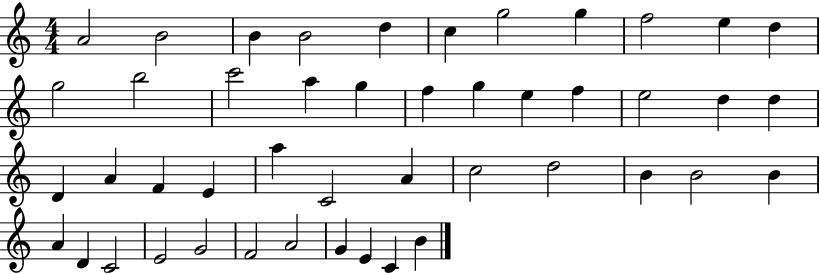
A4/h B4/h B4/q B4/h D5/q C5/q G5/h G5/q F5/h E5/q D5/q G5/h B5/h C6/h A5/q G5/q F5/q G5/q E5/q F5/q E5/h D5/q D5/q D4/q A4/q F4/q E4/q A5/q C4/h A4/q C5/h D5/h B4/q B4/h B4/q A4/q D4/q C4/h E4/h G4/h F4/h A4/h G4/q E4/q C4/q B4/q